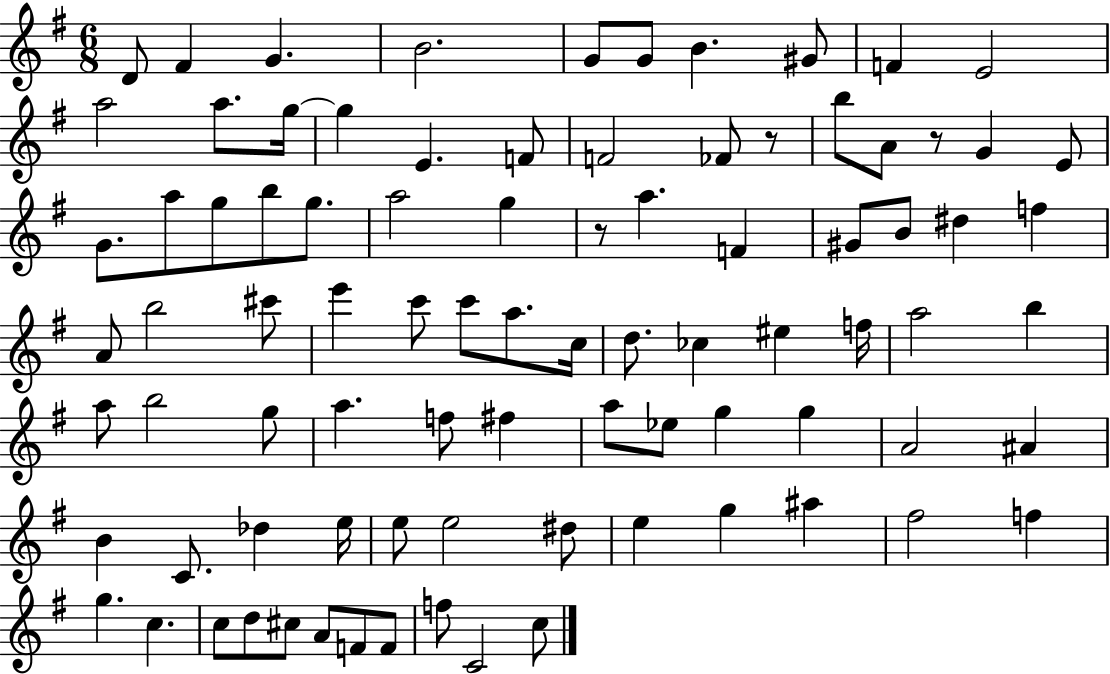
D4/e F#4/q G4/q. B4/h. G4/e G4/e B4/q. G#4/e F4/q E4/h A5/h A5/e. G5/s G5/q E4/q. F4/e F4/h Fb4/e R/e B5/e A4/e R/e G4/q E4/e G4/e. A5/e G5/e B5/e G5/e. A5/h G5/q R/e A5/q. F4/q G#4/e B4/e D#5/q F5/q A4/e B5/h C#6/e E6/q C6/e C6/e A5/e. C5/s D5/e. Cb5/q E#5/q F5/s A5/h B5/q A5/e B5/h G5/e A5/q. F5/e F#5/q A5/e Eb5/e G5/q G5/q A4/h A#4/q B4/q C4/e. Db5/q E5/s E5/e E5/h D#5/e E5/q G5/q A#5/q F#5/h F5/q G5/q. C5/q. C5/e D5/e C#5/e A4/e F4/e F4/e F5/e C4/h C5/e